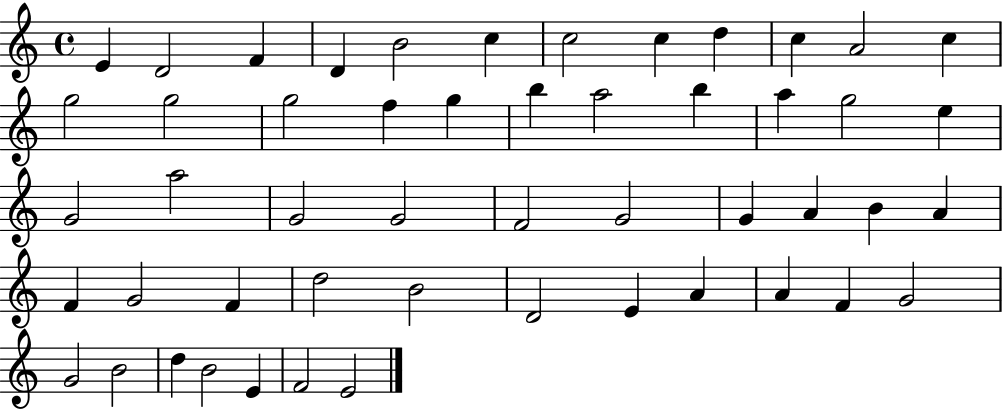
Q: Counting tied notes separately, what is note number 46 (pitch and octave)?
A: B4